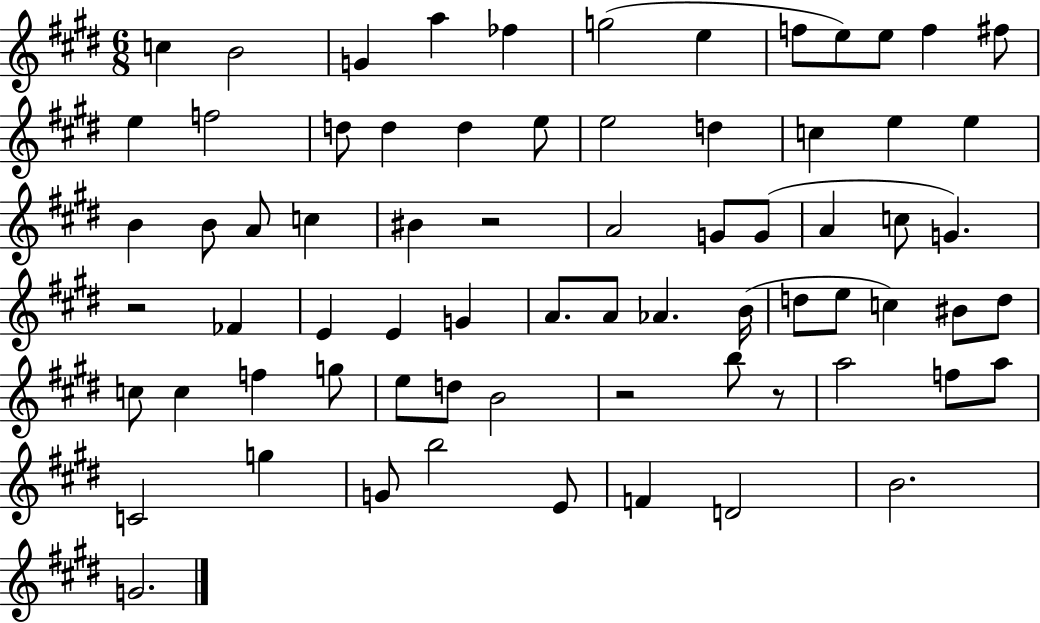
{
  \clef treble
  \numericTimeSignature
  \time 6/8
  \key e \major
  c''4 b'2 | g'4 a''4 fes''4 | g''2( e''4 | f''8 e''8) e''8 f''4 fis''8 | \break e''4 f''2 | d''8 d''4 d''4 e''8 | e''2 d''4 | c''4 e''4 e''4 | \break b'4 b'8 a'8 c''4 | bis'4 r2 | a'2 g'8 g'8( | a'4 c''8 g'4.) | \break r2 fes'4 | e'4 e'4 g'4 | a'8. a'8 aes'4. b'16( | d''8 e''8 c''4) bis'8 d''8 | \break c''8 c''4 f''4 g''8 | e''8 d''8 b'2 | r2 b''8 r8 | a''2 f''8 a''8 | \break c'2 g''4 | g'8 b''2 e'8 | f'4 d'2 | b'2. | \break g'2. | \bar "|."
}